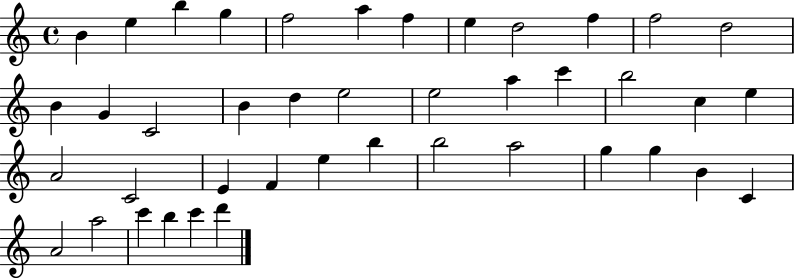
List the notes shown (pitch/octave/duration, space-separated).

B4/q E5/q B5/q G5/q F5/h A5/q F5/q E5/q D5/h F5/q F5/h D5/h B4/q G4/q C4/h B4/q D5/q E5/h E5/h A5/q C6/q B5/h C5/q E5/q A4/h C4/h E4/q F4/q E5/q B5/q B5/h A5/h G5/q G5/q B4/q C4/q A4/h A5/h C6/q B5/q C6/q D6/q